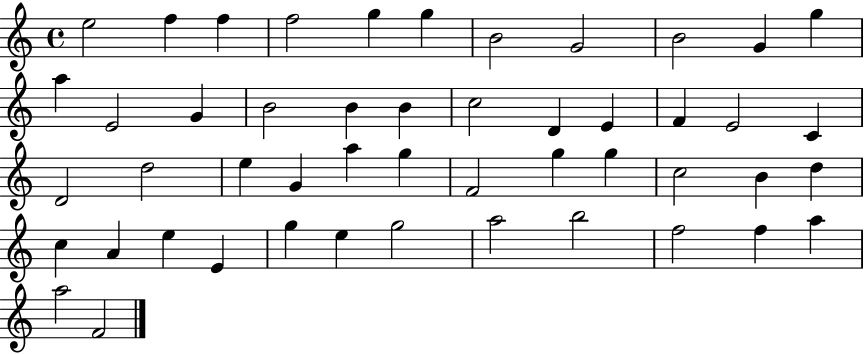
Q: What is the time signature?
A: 4/4